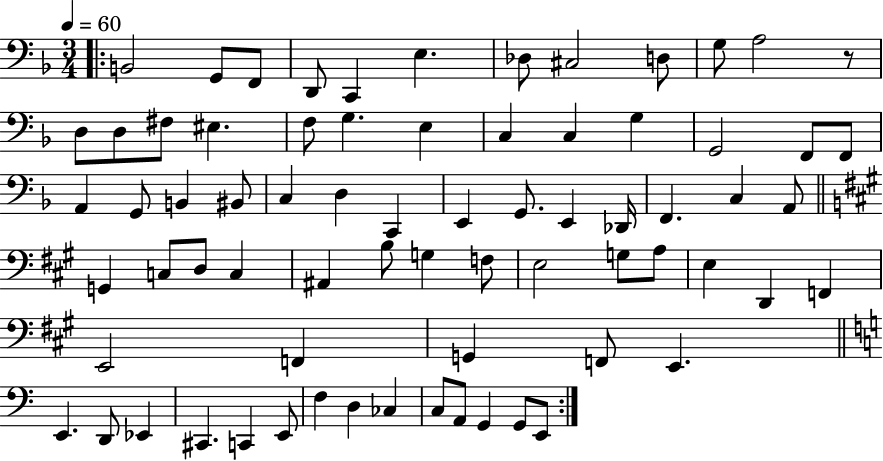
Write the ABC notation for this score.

X:1
T:
M:3/4
L:1/8
Q:1/4=60
K:F clef=bass
|: =B,,4 G,, F,, | D,, C,,2 E,3 | _D, ^C,4 =D, | G, A,4 z |
D, D, ^F, ^E,3 | F, G,3 E,2 | C,2 C,2 G,2 | G,,4 F,, F,, |
A,,2 G,, =B,,2 ^B,, | C,2 D,2 C,,2 | E,,2 G,,3/2 E,,2 _D,,/2 | F,,3 C,2 A,, ||
K:A clef=bass
=G,,2 =C, D, =C,2 | ^A,,2 B, =G,2 =F, | E,4 =G, A, | E,2 D,,2 =F,,2 |
E,,4 =F,,2 | =G,,2 =F,, E,,3 ||
K:C clef=bass
E,,3 D,, _E,,2 | ^C,,3 =C,,2 E,, | F,2 D,2 _C,2 | C, A,, G,,2 G,, E,, :|